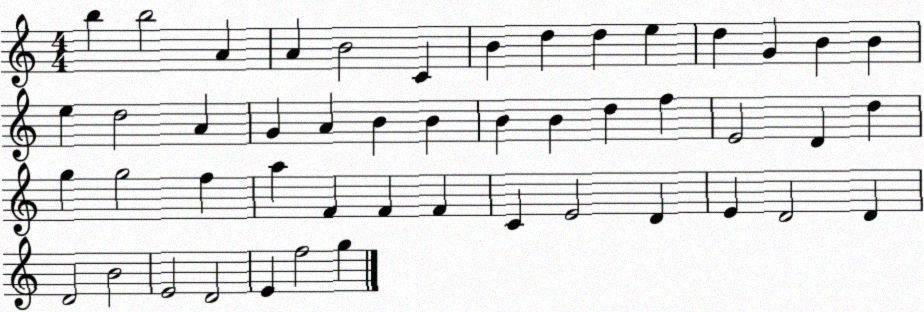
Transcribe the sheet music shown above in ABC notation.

X:1
T:
M:4/4
L:1/8
K:C
b2 b4 A2 | A2 B4 C2 | B2 d2 d2 e2 | d2 G2 B2 B2 |
e2 d4 A2 | G2 A2 B2 B2 | B2 B2 d2 f2 | E4 D2 d2 |
g2 g4 f2 | a2 F2 F2 F2 | C2 E4 D2 | E2 D4 D2 |
D4 B4 | E4 D4 | E2 f4 g2 |]